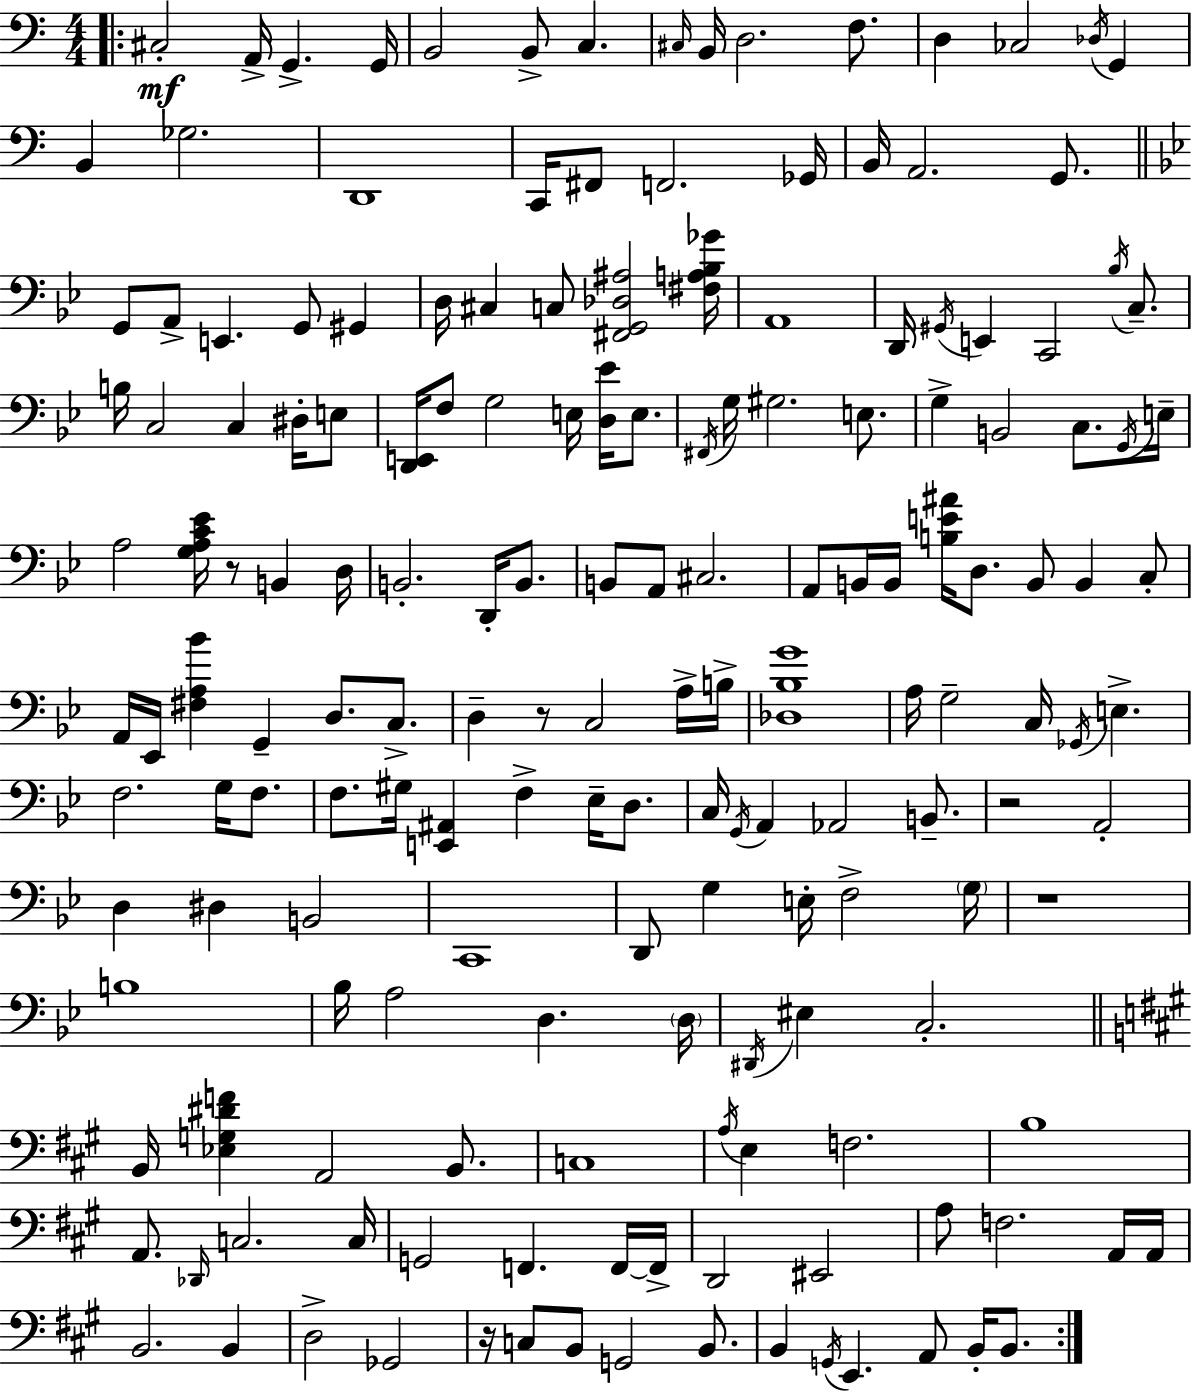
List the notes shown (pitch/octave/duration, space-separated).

C#3/h A2/s G2/q. G2/s B2/h B2/e C3/q. {C#3/s} B2/s D3/h. F3/e. D3/q Cb3/h {Db3/s} G2/q B2/q Gb3/h. D2/w C2/s F#2/e F2/h. Gb2/s B2/s A2/h. G2/e. G2/e A2/e E2/q. G2/e G#2/q D3/s C#3/q C3/e [F#2,G2,Db3,A#3]/h [F#3,A3,Bb3,Gb4]/s A2/w D2/s {G#2/s} E2/q C2/h {Bb3/s} C3/e. B3/s C3/h C3/q D#3/s E3/e [D2,E2]/s F3/e G3/h E3/s [D3,Eb4]/s E3/e. {F#2/s} G3/s G#3/h. E3/e. G3/q B2/h C3/e. {G2/s} E3/s A3/h [G3,A3,C4,Eb4]/s R/e B2/q D3/s B2/h. D2/s B2/e. B2/e A2/e C#3/h. A2/e B2/s B2/s [B3,E4,A#4]/s D3/e. B2/e B2/q C3/e A2/s Eb2/s [F#3,A3,Bb4]/q G2/q D3/e. C3/e. D3/q R/e C3/h A3/s B3/s [Db3,Bb3,G4]/w A3/s G3/h C3/s {Gb2/s} E3/q. F3/h. G3/s F3/e. F3/e. G#3/s [E2,A#2]/q F3/q Eb3/s D3/e. C3/s {G2/s} A2/q Ab2/h B2/e. R/h A2/h D3/q D#3/q B2/h C2/w D2/e G3/q E3/s F3/h G3/s R/w B3/w Bb3/s A3/h D3/q. D3/s {D#2/s} E#3/q C3/h. B2/s [Eb3,G3,D#4,F4]/q A2/h B2/e. C3/w {A3/s} E3/q F3/h. B3/w A2/e. {Db2/s} C3/h. C3/s G2/h F2/q. F2/s F2/s D2/h E#2/h A3/e F3/h. A2/s A2/s B2/h. B2/q D3/h Gb2/h R/s C3/e B2/e G2/h B2/e. B2/q {G2/s} E2/q. A2/e B2/s B2/e.